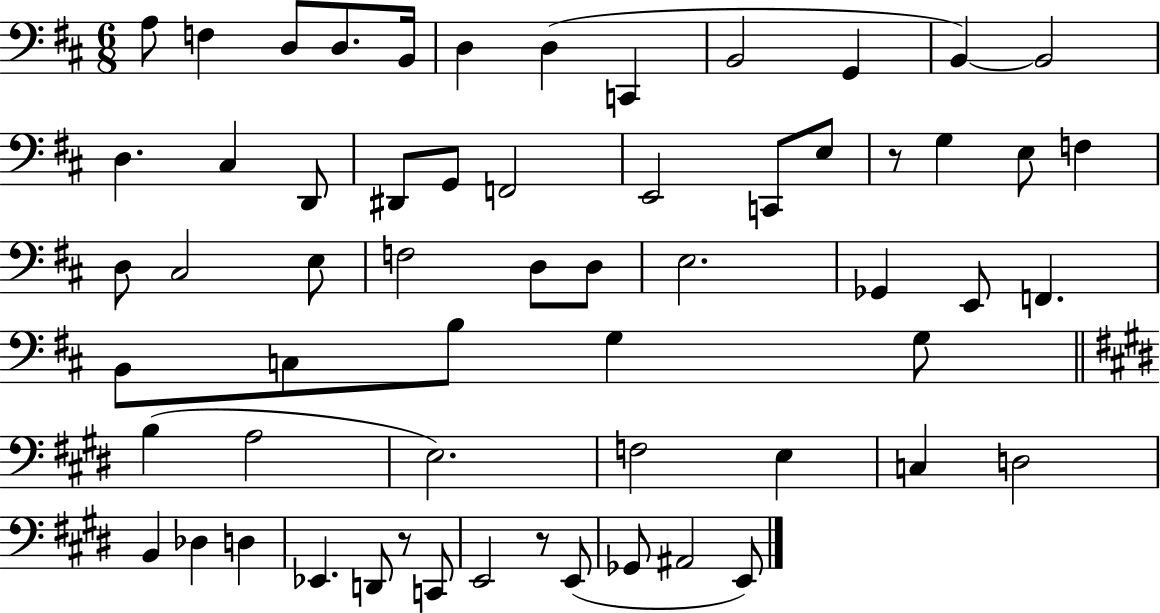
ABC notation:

X:1
T:
M:6/8
L:1/8
K:D clef=bass
A, =F,2 D, D,3/2 B,,/2 | D,2 (D,2 =C,,2 | B,,4 G,,2 | B,,2-) B,,4 |
D,3 C,2 D,, | ^D,, G,, =F,,4 | E,,4 =C,, E, | z G,2 E, =F,2 |
D, C,4 E, | =F,4 D, D, | E,6 | _G,,2 E,, =F,,3 |
B,, =C, B, G,2 G, ||
K:E clef=bass
(B,2 A,4 | E,6) | =F,4 E,2 | =C,2 =D,4 |
B,,2 _D,2 =D,2 | _E,,3 =D,, z =C,, | E,,4 z (E,, | _G,, ^A,,4 E,,) |]